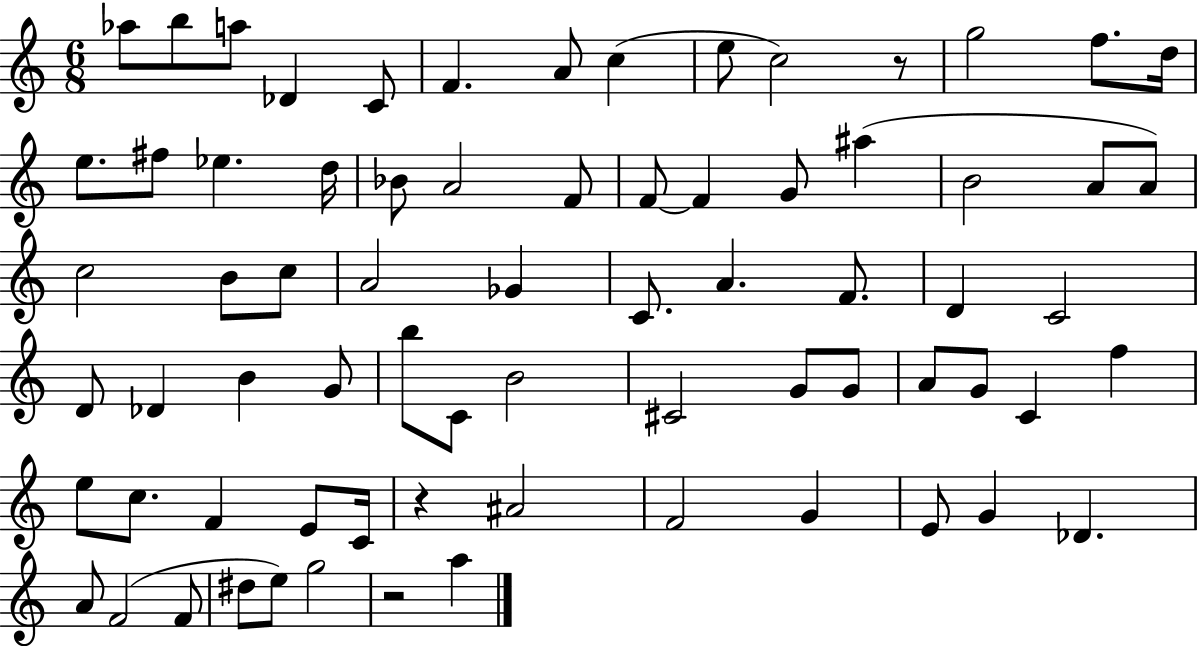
{
  \clef treble
  \numericTimeSignature
  \time 6/8
  \key c \major
  aes''8 b''8 a''8 des'4 c'8 | f'4. a'8 c''4( | e''8 c''2) r8 | g''2 f''8. d''16 | \break e''8. fis''8 ees''4. d''16 | bes'8 a'2 f'8 | f'8~ f'4 g'8 ais''4( | b'2 a'8 a'8) | \break c''2 b'8 c''8 | a'2 ges'4 | c'8. a'4. f'8. | d'4 c'2 | \break d'8 des'4 b'4 g'8 | b''8 c'8 b'2 | cis'2 g'8 g'8 | a'8 g'8 c'4 f''4 | \break e''8 c''8. f'4 e'8 c'16 | r4 ais'2 | f'2 g'4 | e'8 g'4 des'4. | \break a'8 f'2( f'8 | dis''8 e''8) g''2 | r2 a''4 | \bar "|."
}